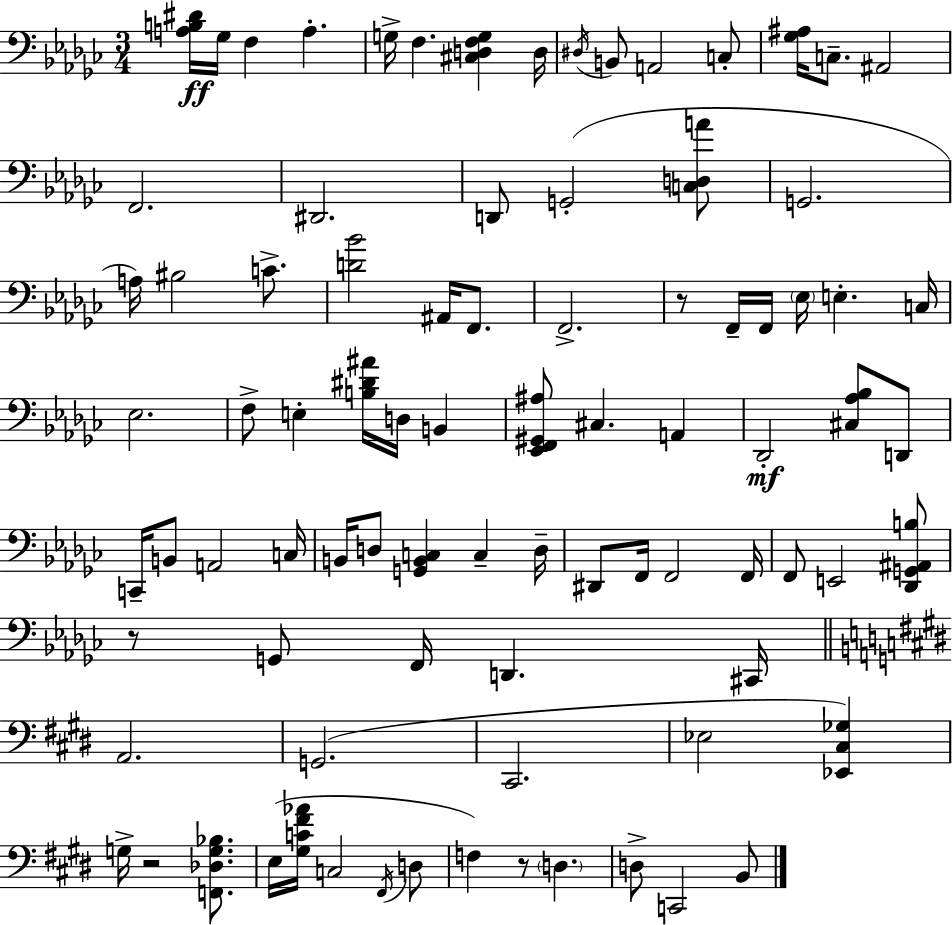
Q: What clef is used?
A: bass